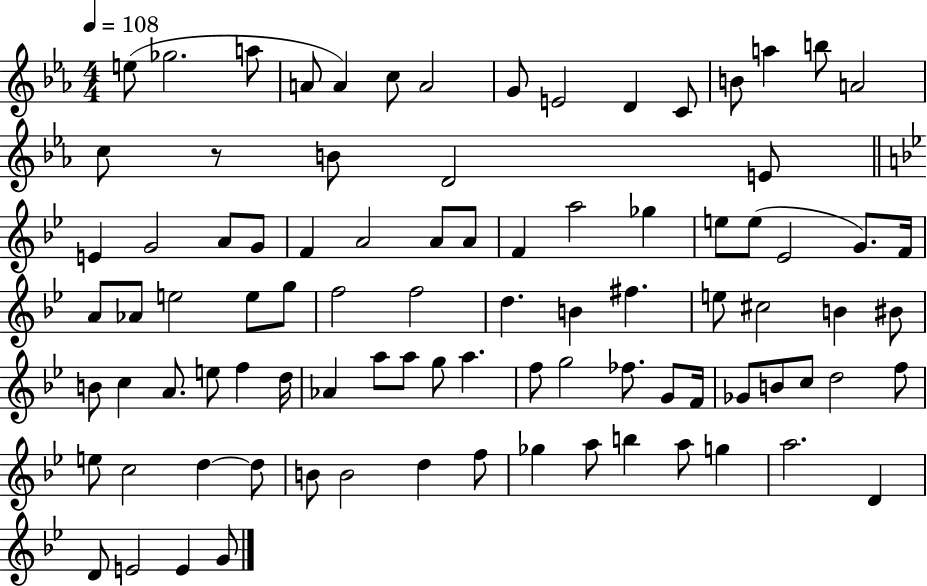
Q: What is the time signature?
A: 4/4